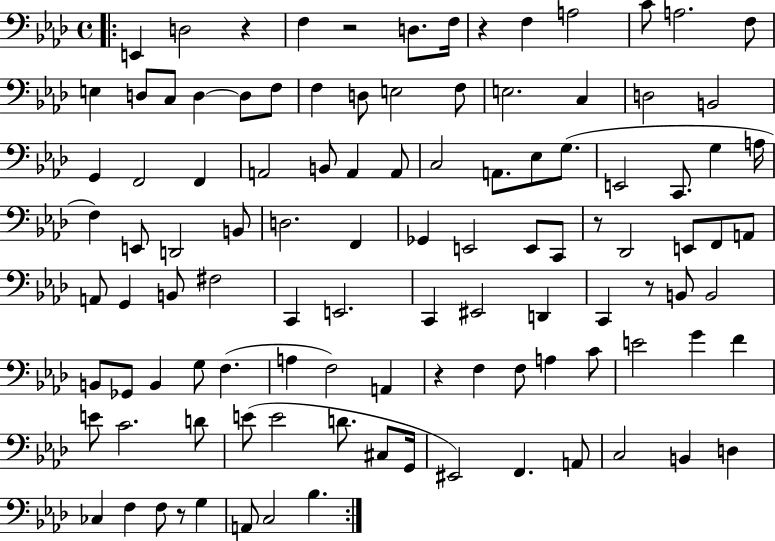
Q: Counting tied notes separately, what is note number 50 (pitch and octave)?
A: Db2